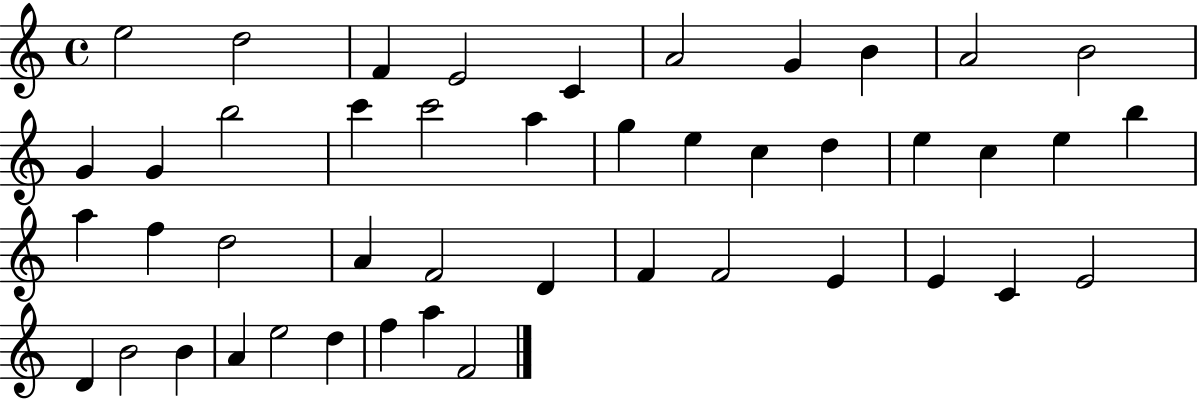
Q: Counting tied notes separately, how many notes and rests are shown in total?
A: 45